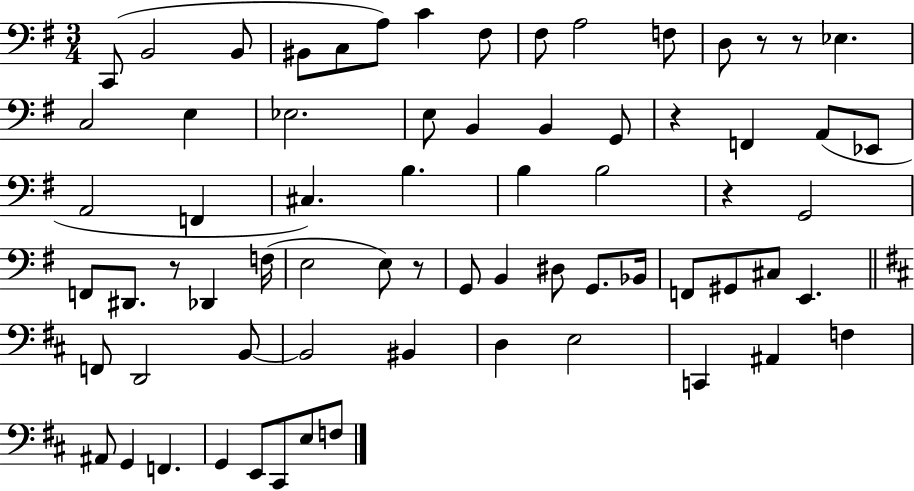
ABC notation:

X:1
T:
M:3/4
L:1/8
K:G clef=bass
(C,, B,,4 B,, | ^B,, C, A,) C2 F, | F, A,4 =F, | D, z z _E,3 |
C,4 E,2 | _E,6 | E, B,,2 B,,2 G,, | z2 =F,,2 (A,, _E,, |
A,,4 =F,,2 | ^C,3) B,3 | B,2 B,4 | z2 G,,4 |
=F,, ^D,,3/2 z _D,,2 (=F,/2 | E,4 E,) z | G,, B,,2 ^D, G,,3/2 _B,,/2 | =F,, ^G,, ^C, E,,3 ||
K:D clef=bass
=F,, D,,4 B,,- | B,,4 ^B,,2 | D,2 E,4 | =C,,2 ^A,,2 =F,2 |
^A,, G,,2 =F,,3 | G,,2 E,, C,, E, =F, |]